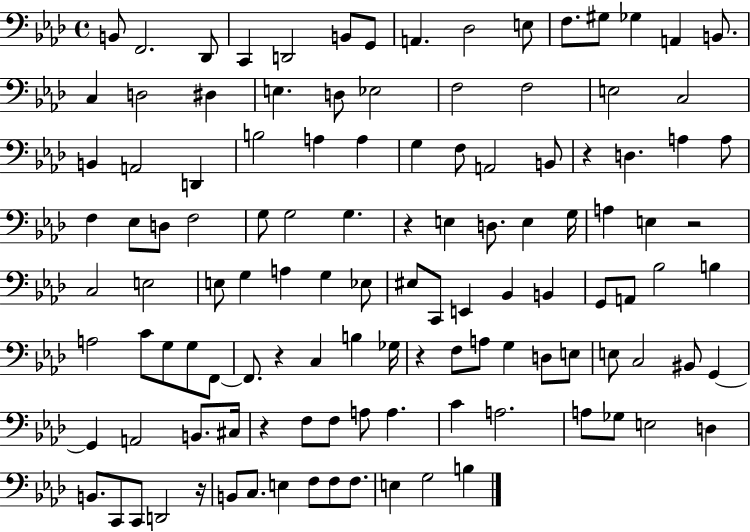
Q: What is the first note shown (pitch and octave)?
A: B2